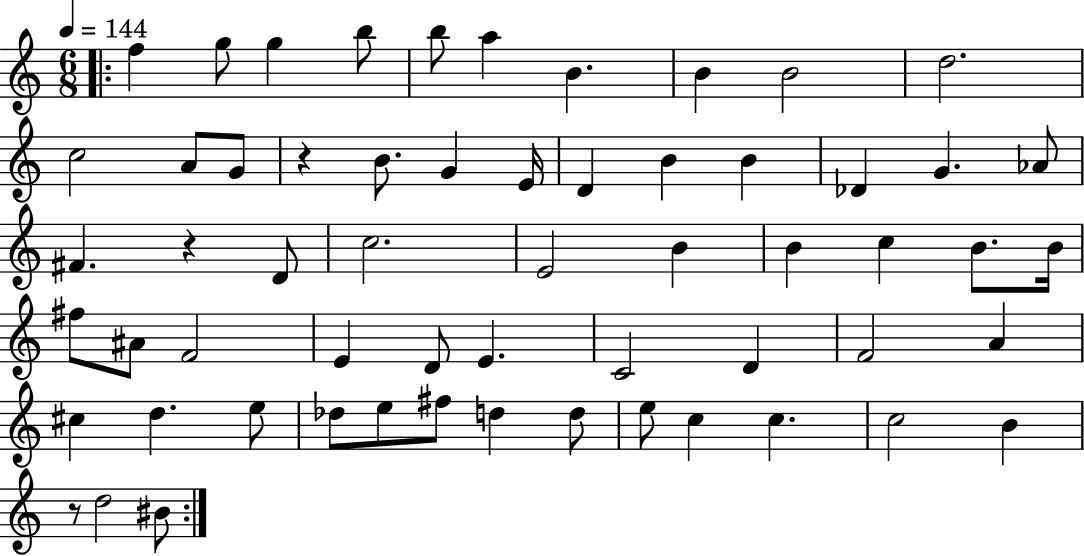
F5/q G5/e G5/q B5/e B5/e A5/q B4/q. B4/q B4/h D5/h. C5/h A4/e G4/e R/q B4/e. G4/q E4/s D4/q B4/q B4/q Db4/q G4/q. Ab4/e F#4/q. R/q D4/e C5/h. E4/h B4/q B4/q C5/q B4/e. B4/s F#5/e A#4/e F4/h E4/q D4/e E4/q. C4/h D4/q F4/h A4/q C#5/q D5/q. E5/e Db5/e E5/e F#5/e D5/q D5/e E5/e C5/q C5/q. C5/h B4/q R/e D5/h B#4/e